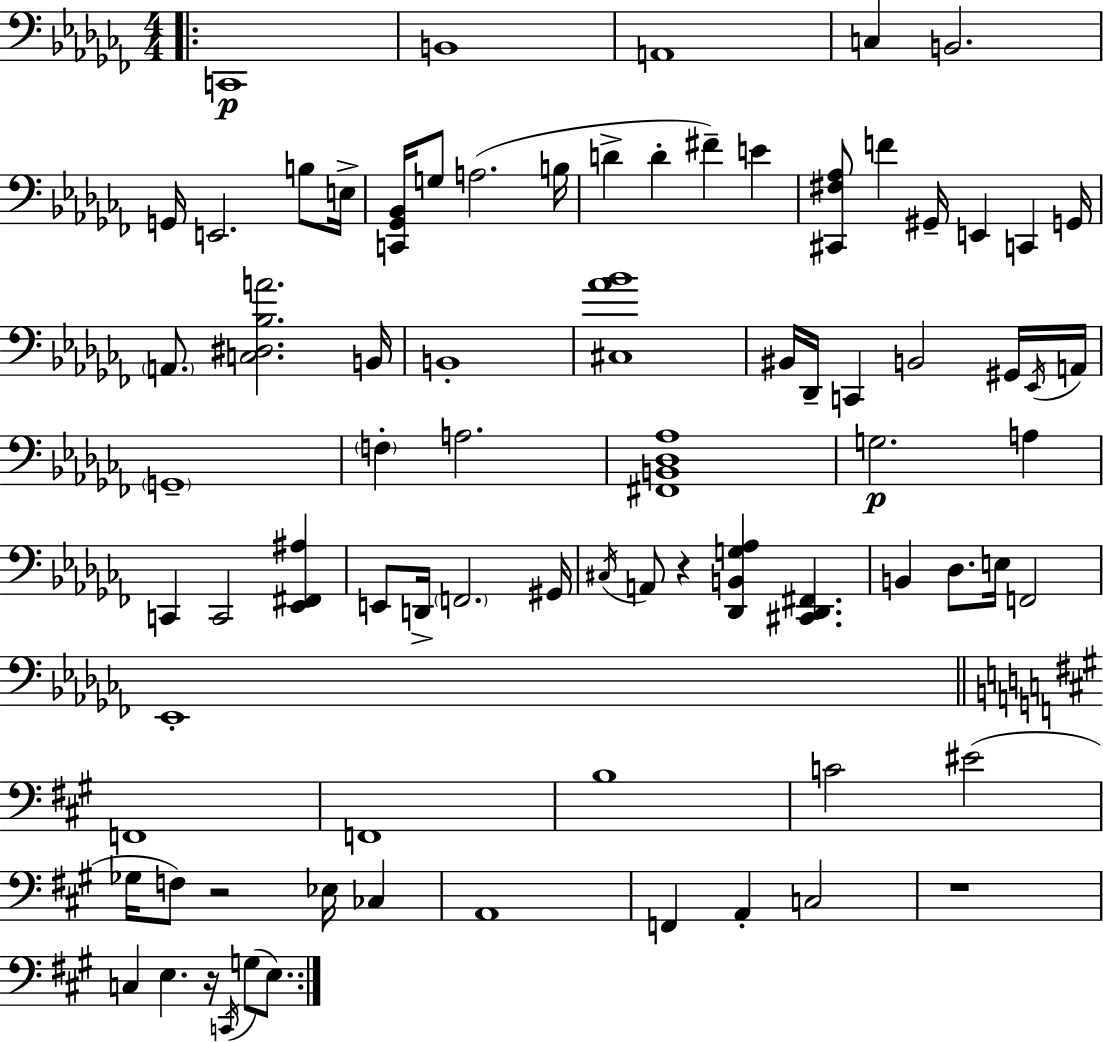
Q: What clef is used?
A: bass